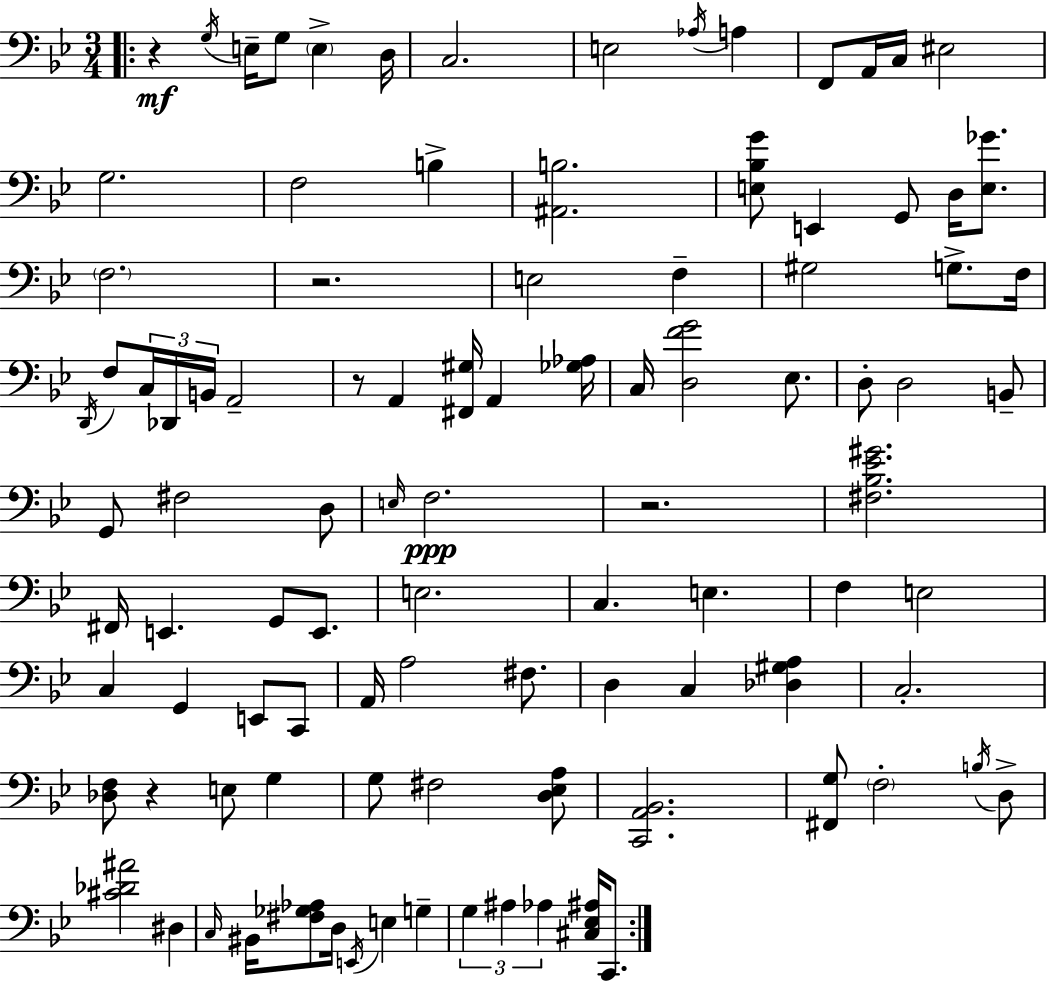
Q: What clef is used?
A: bass